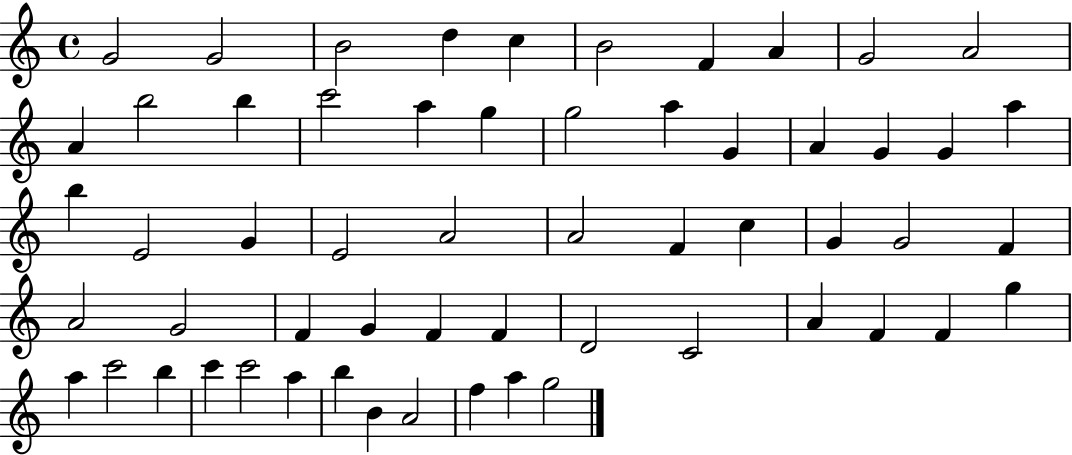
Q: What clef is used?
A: treble